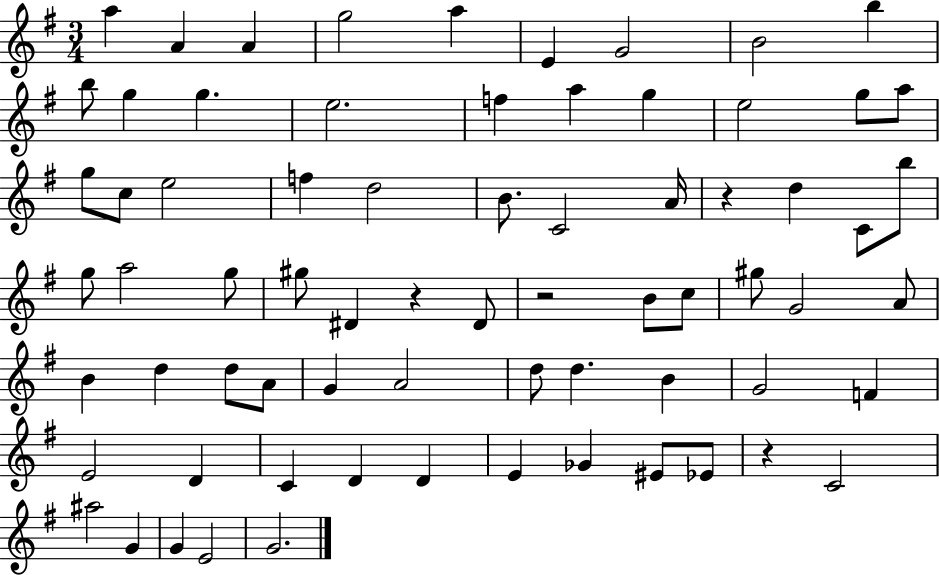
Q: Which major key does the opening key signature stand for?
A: G major